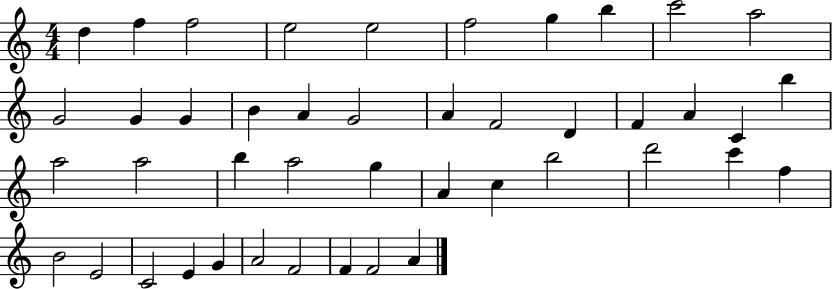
{
  \clef treble
  \numericTimeSignature
  \time 4/4
  \key c \major
  d''4 f''4 f''2 | e''2 e''2 | f''2 g''4 b''4 | c'''2 a''2 | \break g'2 g'4 g'4 | b'4 a'4 g'2 | a'4 f'2 d'4 | f'4 a'4 c'4 b''4 | \break a''2 a''2 | b''4 a''2 g''4 | a'4 c''4 b''2 | d'''2 c'''4 f''4 | \break b'2 e'2 | c'2 e'4 g'4 | a'2 f'2 | f'4 f'2 a'4 | \break \bar "|."
}